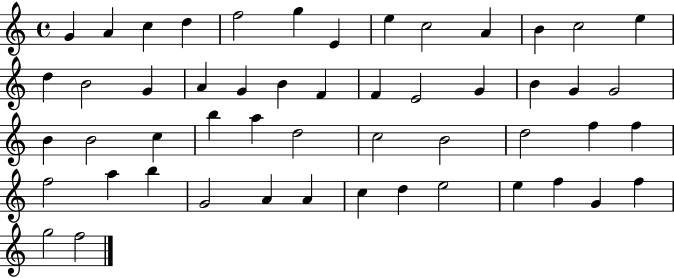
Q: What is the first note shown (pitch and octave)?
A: G4